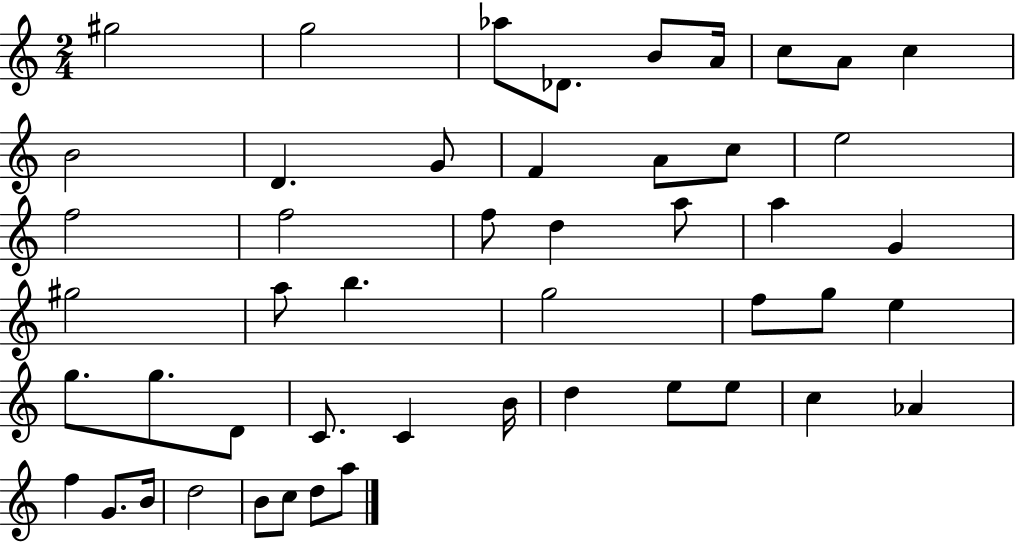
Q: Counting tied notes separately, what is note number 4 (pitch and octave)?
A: Db4